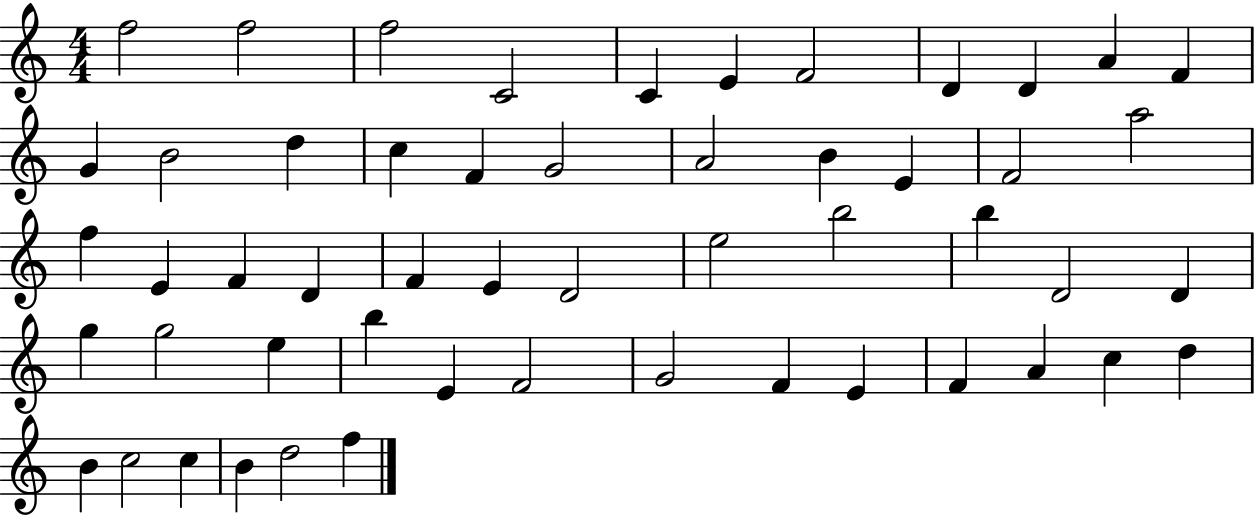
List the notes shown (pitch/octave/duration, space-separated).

F5/h F5/h F5/h C4/h C4/q E4/q F4/h D4/q D4/q A4/q F4/q G4/q B4/h D5/q C5/q F4/q G4/h A4/h B4/q E4/q F4/h A5/h F5/q E4/q F4/q D4/q F4/q E4/q D4/h E5/h B5/h B5/q D4/h D4/q G5/q G5/h E5/q B5/q E4/q F4/h G4/h F4/q E4/q F4/q A4/q C5/q D5/q B4/q C5/h C5/q B4/q D5/h F5/q